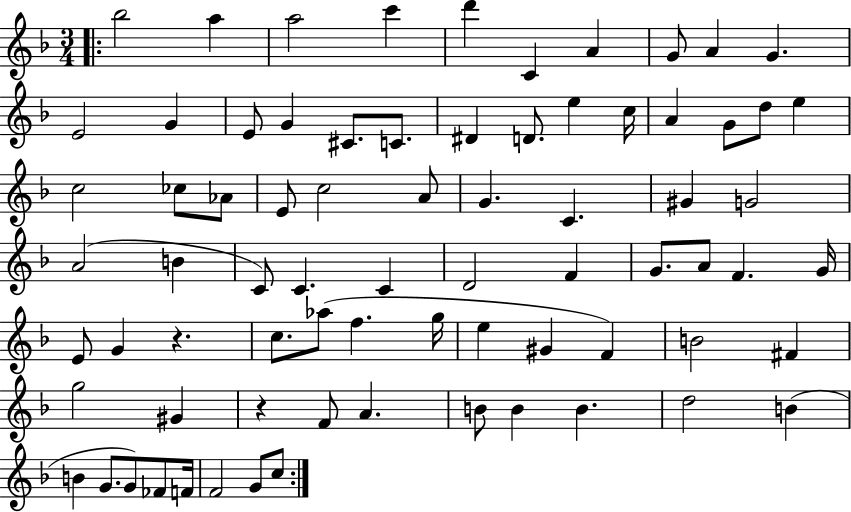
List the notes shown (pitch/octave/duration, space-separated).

Bb5/h A5/q A5/h C6/q D6/q C4/q A4/q G4/e A4/q G4/q. E4/h G4/q E4/e G4/q C#4/e. C4/e. D#4/q D4/e. E5/q C5/s A4/q G4/e D5/e E5/q C5/h Cb5/e Ab4/e E4/e C5/h A4/e G4/q. C4/q. G#4/q G4/h A4/h B4/q C4/e C4/q. C4/q D4/h F4/q G4/e. A4/e F4/q. G4/s E4/e G4/q R/q. C5/e. Ab5/e F5/q. G5/s E5/q G#4/q F4/q B4/h F#4/q G5/h G#4/q R/q F4/e A4/q. B4/e B4/q B4/q. D5/h B4/q B4/q G4/e. G4/e Fb4/e F4/s F4/h G4/e C5/e